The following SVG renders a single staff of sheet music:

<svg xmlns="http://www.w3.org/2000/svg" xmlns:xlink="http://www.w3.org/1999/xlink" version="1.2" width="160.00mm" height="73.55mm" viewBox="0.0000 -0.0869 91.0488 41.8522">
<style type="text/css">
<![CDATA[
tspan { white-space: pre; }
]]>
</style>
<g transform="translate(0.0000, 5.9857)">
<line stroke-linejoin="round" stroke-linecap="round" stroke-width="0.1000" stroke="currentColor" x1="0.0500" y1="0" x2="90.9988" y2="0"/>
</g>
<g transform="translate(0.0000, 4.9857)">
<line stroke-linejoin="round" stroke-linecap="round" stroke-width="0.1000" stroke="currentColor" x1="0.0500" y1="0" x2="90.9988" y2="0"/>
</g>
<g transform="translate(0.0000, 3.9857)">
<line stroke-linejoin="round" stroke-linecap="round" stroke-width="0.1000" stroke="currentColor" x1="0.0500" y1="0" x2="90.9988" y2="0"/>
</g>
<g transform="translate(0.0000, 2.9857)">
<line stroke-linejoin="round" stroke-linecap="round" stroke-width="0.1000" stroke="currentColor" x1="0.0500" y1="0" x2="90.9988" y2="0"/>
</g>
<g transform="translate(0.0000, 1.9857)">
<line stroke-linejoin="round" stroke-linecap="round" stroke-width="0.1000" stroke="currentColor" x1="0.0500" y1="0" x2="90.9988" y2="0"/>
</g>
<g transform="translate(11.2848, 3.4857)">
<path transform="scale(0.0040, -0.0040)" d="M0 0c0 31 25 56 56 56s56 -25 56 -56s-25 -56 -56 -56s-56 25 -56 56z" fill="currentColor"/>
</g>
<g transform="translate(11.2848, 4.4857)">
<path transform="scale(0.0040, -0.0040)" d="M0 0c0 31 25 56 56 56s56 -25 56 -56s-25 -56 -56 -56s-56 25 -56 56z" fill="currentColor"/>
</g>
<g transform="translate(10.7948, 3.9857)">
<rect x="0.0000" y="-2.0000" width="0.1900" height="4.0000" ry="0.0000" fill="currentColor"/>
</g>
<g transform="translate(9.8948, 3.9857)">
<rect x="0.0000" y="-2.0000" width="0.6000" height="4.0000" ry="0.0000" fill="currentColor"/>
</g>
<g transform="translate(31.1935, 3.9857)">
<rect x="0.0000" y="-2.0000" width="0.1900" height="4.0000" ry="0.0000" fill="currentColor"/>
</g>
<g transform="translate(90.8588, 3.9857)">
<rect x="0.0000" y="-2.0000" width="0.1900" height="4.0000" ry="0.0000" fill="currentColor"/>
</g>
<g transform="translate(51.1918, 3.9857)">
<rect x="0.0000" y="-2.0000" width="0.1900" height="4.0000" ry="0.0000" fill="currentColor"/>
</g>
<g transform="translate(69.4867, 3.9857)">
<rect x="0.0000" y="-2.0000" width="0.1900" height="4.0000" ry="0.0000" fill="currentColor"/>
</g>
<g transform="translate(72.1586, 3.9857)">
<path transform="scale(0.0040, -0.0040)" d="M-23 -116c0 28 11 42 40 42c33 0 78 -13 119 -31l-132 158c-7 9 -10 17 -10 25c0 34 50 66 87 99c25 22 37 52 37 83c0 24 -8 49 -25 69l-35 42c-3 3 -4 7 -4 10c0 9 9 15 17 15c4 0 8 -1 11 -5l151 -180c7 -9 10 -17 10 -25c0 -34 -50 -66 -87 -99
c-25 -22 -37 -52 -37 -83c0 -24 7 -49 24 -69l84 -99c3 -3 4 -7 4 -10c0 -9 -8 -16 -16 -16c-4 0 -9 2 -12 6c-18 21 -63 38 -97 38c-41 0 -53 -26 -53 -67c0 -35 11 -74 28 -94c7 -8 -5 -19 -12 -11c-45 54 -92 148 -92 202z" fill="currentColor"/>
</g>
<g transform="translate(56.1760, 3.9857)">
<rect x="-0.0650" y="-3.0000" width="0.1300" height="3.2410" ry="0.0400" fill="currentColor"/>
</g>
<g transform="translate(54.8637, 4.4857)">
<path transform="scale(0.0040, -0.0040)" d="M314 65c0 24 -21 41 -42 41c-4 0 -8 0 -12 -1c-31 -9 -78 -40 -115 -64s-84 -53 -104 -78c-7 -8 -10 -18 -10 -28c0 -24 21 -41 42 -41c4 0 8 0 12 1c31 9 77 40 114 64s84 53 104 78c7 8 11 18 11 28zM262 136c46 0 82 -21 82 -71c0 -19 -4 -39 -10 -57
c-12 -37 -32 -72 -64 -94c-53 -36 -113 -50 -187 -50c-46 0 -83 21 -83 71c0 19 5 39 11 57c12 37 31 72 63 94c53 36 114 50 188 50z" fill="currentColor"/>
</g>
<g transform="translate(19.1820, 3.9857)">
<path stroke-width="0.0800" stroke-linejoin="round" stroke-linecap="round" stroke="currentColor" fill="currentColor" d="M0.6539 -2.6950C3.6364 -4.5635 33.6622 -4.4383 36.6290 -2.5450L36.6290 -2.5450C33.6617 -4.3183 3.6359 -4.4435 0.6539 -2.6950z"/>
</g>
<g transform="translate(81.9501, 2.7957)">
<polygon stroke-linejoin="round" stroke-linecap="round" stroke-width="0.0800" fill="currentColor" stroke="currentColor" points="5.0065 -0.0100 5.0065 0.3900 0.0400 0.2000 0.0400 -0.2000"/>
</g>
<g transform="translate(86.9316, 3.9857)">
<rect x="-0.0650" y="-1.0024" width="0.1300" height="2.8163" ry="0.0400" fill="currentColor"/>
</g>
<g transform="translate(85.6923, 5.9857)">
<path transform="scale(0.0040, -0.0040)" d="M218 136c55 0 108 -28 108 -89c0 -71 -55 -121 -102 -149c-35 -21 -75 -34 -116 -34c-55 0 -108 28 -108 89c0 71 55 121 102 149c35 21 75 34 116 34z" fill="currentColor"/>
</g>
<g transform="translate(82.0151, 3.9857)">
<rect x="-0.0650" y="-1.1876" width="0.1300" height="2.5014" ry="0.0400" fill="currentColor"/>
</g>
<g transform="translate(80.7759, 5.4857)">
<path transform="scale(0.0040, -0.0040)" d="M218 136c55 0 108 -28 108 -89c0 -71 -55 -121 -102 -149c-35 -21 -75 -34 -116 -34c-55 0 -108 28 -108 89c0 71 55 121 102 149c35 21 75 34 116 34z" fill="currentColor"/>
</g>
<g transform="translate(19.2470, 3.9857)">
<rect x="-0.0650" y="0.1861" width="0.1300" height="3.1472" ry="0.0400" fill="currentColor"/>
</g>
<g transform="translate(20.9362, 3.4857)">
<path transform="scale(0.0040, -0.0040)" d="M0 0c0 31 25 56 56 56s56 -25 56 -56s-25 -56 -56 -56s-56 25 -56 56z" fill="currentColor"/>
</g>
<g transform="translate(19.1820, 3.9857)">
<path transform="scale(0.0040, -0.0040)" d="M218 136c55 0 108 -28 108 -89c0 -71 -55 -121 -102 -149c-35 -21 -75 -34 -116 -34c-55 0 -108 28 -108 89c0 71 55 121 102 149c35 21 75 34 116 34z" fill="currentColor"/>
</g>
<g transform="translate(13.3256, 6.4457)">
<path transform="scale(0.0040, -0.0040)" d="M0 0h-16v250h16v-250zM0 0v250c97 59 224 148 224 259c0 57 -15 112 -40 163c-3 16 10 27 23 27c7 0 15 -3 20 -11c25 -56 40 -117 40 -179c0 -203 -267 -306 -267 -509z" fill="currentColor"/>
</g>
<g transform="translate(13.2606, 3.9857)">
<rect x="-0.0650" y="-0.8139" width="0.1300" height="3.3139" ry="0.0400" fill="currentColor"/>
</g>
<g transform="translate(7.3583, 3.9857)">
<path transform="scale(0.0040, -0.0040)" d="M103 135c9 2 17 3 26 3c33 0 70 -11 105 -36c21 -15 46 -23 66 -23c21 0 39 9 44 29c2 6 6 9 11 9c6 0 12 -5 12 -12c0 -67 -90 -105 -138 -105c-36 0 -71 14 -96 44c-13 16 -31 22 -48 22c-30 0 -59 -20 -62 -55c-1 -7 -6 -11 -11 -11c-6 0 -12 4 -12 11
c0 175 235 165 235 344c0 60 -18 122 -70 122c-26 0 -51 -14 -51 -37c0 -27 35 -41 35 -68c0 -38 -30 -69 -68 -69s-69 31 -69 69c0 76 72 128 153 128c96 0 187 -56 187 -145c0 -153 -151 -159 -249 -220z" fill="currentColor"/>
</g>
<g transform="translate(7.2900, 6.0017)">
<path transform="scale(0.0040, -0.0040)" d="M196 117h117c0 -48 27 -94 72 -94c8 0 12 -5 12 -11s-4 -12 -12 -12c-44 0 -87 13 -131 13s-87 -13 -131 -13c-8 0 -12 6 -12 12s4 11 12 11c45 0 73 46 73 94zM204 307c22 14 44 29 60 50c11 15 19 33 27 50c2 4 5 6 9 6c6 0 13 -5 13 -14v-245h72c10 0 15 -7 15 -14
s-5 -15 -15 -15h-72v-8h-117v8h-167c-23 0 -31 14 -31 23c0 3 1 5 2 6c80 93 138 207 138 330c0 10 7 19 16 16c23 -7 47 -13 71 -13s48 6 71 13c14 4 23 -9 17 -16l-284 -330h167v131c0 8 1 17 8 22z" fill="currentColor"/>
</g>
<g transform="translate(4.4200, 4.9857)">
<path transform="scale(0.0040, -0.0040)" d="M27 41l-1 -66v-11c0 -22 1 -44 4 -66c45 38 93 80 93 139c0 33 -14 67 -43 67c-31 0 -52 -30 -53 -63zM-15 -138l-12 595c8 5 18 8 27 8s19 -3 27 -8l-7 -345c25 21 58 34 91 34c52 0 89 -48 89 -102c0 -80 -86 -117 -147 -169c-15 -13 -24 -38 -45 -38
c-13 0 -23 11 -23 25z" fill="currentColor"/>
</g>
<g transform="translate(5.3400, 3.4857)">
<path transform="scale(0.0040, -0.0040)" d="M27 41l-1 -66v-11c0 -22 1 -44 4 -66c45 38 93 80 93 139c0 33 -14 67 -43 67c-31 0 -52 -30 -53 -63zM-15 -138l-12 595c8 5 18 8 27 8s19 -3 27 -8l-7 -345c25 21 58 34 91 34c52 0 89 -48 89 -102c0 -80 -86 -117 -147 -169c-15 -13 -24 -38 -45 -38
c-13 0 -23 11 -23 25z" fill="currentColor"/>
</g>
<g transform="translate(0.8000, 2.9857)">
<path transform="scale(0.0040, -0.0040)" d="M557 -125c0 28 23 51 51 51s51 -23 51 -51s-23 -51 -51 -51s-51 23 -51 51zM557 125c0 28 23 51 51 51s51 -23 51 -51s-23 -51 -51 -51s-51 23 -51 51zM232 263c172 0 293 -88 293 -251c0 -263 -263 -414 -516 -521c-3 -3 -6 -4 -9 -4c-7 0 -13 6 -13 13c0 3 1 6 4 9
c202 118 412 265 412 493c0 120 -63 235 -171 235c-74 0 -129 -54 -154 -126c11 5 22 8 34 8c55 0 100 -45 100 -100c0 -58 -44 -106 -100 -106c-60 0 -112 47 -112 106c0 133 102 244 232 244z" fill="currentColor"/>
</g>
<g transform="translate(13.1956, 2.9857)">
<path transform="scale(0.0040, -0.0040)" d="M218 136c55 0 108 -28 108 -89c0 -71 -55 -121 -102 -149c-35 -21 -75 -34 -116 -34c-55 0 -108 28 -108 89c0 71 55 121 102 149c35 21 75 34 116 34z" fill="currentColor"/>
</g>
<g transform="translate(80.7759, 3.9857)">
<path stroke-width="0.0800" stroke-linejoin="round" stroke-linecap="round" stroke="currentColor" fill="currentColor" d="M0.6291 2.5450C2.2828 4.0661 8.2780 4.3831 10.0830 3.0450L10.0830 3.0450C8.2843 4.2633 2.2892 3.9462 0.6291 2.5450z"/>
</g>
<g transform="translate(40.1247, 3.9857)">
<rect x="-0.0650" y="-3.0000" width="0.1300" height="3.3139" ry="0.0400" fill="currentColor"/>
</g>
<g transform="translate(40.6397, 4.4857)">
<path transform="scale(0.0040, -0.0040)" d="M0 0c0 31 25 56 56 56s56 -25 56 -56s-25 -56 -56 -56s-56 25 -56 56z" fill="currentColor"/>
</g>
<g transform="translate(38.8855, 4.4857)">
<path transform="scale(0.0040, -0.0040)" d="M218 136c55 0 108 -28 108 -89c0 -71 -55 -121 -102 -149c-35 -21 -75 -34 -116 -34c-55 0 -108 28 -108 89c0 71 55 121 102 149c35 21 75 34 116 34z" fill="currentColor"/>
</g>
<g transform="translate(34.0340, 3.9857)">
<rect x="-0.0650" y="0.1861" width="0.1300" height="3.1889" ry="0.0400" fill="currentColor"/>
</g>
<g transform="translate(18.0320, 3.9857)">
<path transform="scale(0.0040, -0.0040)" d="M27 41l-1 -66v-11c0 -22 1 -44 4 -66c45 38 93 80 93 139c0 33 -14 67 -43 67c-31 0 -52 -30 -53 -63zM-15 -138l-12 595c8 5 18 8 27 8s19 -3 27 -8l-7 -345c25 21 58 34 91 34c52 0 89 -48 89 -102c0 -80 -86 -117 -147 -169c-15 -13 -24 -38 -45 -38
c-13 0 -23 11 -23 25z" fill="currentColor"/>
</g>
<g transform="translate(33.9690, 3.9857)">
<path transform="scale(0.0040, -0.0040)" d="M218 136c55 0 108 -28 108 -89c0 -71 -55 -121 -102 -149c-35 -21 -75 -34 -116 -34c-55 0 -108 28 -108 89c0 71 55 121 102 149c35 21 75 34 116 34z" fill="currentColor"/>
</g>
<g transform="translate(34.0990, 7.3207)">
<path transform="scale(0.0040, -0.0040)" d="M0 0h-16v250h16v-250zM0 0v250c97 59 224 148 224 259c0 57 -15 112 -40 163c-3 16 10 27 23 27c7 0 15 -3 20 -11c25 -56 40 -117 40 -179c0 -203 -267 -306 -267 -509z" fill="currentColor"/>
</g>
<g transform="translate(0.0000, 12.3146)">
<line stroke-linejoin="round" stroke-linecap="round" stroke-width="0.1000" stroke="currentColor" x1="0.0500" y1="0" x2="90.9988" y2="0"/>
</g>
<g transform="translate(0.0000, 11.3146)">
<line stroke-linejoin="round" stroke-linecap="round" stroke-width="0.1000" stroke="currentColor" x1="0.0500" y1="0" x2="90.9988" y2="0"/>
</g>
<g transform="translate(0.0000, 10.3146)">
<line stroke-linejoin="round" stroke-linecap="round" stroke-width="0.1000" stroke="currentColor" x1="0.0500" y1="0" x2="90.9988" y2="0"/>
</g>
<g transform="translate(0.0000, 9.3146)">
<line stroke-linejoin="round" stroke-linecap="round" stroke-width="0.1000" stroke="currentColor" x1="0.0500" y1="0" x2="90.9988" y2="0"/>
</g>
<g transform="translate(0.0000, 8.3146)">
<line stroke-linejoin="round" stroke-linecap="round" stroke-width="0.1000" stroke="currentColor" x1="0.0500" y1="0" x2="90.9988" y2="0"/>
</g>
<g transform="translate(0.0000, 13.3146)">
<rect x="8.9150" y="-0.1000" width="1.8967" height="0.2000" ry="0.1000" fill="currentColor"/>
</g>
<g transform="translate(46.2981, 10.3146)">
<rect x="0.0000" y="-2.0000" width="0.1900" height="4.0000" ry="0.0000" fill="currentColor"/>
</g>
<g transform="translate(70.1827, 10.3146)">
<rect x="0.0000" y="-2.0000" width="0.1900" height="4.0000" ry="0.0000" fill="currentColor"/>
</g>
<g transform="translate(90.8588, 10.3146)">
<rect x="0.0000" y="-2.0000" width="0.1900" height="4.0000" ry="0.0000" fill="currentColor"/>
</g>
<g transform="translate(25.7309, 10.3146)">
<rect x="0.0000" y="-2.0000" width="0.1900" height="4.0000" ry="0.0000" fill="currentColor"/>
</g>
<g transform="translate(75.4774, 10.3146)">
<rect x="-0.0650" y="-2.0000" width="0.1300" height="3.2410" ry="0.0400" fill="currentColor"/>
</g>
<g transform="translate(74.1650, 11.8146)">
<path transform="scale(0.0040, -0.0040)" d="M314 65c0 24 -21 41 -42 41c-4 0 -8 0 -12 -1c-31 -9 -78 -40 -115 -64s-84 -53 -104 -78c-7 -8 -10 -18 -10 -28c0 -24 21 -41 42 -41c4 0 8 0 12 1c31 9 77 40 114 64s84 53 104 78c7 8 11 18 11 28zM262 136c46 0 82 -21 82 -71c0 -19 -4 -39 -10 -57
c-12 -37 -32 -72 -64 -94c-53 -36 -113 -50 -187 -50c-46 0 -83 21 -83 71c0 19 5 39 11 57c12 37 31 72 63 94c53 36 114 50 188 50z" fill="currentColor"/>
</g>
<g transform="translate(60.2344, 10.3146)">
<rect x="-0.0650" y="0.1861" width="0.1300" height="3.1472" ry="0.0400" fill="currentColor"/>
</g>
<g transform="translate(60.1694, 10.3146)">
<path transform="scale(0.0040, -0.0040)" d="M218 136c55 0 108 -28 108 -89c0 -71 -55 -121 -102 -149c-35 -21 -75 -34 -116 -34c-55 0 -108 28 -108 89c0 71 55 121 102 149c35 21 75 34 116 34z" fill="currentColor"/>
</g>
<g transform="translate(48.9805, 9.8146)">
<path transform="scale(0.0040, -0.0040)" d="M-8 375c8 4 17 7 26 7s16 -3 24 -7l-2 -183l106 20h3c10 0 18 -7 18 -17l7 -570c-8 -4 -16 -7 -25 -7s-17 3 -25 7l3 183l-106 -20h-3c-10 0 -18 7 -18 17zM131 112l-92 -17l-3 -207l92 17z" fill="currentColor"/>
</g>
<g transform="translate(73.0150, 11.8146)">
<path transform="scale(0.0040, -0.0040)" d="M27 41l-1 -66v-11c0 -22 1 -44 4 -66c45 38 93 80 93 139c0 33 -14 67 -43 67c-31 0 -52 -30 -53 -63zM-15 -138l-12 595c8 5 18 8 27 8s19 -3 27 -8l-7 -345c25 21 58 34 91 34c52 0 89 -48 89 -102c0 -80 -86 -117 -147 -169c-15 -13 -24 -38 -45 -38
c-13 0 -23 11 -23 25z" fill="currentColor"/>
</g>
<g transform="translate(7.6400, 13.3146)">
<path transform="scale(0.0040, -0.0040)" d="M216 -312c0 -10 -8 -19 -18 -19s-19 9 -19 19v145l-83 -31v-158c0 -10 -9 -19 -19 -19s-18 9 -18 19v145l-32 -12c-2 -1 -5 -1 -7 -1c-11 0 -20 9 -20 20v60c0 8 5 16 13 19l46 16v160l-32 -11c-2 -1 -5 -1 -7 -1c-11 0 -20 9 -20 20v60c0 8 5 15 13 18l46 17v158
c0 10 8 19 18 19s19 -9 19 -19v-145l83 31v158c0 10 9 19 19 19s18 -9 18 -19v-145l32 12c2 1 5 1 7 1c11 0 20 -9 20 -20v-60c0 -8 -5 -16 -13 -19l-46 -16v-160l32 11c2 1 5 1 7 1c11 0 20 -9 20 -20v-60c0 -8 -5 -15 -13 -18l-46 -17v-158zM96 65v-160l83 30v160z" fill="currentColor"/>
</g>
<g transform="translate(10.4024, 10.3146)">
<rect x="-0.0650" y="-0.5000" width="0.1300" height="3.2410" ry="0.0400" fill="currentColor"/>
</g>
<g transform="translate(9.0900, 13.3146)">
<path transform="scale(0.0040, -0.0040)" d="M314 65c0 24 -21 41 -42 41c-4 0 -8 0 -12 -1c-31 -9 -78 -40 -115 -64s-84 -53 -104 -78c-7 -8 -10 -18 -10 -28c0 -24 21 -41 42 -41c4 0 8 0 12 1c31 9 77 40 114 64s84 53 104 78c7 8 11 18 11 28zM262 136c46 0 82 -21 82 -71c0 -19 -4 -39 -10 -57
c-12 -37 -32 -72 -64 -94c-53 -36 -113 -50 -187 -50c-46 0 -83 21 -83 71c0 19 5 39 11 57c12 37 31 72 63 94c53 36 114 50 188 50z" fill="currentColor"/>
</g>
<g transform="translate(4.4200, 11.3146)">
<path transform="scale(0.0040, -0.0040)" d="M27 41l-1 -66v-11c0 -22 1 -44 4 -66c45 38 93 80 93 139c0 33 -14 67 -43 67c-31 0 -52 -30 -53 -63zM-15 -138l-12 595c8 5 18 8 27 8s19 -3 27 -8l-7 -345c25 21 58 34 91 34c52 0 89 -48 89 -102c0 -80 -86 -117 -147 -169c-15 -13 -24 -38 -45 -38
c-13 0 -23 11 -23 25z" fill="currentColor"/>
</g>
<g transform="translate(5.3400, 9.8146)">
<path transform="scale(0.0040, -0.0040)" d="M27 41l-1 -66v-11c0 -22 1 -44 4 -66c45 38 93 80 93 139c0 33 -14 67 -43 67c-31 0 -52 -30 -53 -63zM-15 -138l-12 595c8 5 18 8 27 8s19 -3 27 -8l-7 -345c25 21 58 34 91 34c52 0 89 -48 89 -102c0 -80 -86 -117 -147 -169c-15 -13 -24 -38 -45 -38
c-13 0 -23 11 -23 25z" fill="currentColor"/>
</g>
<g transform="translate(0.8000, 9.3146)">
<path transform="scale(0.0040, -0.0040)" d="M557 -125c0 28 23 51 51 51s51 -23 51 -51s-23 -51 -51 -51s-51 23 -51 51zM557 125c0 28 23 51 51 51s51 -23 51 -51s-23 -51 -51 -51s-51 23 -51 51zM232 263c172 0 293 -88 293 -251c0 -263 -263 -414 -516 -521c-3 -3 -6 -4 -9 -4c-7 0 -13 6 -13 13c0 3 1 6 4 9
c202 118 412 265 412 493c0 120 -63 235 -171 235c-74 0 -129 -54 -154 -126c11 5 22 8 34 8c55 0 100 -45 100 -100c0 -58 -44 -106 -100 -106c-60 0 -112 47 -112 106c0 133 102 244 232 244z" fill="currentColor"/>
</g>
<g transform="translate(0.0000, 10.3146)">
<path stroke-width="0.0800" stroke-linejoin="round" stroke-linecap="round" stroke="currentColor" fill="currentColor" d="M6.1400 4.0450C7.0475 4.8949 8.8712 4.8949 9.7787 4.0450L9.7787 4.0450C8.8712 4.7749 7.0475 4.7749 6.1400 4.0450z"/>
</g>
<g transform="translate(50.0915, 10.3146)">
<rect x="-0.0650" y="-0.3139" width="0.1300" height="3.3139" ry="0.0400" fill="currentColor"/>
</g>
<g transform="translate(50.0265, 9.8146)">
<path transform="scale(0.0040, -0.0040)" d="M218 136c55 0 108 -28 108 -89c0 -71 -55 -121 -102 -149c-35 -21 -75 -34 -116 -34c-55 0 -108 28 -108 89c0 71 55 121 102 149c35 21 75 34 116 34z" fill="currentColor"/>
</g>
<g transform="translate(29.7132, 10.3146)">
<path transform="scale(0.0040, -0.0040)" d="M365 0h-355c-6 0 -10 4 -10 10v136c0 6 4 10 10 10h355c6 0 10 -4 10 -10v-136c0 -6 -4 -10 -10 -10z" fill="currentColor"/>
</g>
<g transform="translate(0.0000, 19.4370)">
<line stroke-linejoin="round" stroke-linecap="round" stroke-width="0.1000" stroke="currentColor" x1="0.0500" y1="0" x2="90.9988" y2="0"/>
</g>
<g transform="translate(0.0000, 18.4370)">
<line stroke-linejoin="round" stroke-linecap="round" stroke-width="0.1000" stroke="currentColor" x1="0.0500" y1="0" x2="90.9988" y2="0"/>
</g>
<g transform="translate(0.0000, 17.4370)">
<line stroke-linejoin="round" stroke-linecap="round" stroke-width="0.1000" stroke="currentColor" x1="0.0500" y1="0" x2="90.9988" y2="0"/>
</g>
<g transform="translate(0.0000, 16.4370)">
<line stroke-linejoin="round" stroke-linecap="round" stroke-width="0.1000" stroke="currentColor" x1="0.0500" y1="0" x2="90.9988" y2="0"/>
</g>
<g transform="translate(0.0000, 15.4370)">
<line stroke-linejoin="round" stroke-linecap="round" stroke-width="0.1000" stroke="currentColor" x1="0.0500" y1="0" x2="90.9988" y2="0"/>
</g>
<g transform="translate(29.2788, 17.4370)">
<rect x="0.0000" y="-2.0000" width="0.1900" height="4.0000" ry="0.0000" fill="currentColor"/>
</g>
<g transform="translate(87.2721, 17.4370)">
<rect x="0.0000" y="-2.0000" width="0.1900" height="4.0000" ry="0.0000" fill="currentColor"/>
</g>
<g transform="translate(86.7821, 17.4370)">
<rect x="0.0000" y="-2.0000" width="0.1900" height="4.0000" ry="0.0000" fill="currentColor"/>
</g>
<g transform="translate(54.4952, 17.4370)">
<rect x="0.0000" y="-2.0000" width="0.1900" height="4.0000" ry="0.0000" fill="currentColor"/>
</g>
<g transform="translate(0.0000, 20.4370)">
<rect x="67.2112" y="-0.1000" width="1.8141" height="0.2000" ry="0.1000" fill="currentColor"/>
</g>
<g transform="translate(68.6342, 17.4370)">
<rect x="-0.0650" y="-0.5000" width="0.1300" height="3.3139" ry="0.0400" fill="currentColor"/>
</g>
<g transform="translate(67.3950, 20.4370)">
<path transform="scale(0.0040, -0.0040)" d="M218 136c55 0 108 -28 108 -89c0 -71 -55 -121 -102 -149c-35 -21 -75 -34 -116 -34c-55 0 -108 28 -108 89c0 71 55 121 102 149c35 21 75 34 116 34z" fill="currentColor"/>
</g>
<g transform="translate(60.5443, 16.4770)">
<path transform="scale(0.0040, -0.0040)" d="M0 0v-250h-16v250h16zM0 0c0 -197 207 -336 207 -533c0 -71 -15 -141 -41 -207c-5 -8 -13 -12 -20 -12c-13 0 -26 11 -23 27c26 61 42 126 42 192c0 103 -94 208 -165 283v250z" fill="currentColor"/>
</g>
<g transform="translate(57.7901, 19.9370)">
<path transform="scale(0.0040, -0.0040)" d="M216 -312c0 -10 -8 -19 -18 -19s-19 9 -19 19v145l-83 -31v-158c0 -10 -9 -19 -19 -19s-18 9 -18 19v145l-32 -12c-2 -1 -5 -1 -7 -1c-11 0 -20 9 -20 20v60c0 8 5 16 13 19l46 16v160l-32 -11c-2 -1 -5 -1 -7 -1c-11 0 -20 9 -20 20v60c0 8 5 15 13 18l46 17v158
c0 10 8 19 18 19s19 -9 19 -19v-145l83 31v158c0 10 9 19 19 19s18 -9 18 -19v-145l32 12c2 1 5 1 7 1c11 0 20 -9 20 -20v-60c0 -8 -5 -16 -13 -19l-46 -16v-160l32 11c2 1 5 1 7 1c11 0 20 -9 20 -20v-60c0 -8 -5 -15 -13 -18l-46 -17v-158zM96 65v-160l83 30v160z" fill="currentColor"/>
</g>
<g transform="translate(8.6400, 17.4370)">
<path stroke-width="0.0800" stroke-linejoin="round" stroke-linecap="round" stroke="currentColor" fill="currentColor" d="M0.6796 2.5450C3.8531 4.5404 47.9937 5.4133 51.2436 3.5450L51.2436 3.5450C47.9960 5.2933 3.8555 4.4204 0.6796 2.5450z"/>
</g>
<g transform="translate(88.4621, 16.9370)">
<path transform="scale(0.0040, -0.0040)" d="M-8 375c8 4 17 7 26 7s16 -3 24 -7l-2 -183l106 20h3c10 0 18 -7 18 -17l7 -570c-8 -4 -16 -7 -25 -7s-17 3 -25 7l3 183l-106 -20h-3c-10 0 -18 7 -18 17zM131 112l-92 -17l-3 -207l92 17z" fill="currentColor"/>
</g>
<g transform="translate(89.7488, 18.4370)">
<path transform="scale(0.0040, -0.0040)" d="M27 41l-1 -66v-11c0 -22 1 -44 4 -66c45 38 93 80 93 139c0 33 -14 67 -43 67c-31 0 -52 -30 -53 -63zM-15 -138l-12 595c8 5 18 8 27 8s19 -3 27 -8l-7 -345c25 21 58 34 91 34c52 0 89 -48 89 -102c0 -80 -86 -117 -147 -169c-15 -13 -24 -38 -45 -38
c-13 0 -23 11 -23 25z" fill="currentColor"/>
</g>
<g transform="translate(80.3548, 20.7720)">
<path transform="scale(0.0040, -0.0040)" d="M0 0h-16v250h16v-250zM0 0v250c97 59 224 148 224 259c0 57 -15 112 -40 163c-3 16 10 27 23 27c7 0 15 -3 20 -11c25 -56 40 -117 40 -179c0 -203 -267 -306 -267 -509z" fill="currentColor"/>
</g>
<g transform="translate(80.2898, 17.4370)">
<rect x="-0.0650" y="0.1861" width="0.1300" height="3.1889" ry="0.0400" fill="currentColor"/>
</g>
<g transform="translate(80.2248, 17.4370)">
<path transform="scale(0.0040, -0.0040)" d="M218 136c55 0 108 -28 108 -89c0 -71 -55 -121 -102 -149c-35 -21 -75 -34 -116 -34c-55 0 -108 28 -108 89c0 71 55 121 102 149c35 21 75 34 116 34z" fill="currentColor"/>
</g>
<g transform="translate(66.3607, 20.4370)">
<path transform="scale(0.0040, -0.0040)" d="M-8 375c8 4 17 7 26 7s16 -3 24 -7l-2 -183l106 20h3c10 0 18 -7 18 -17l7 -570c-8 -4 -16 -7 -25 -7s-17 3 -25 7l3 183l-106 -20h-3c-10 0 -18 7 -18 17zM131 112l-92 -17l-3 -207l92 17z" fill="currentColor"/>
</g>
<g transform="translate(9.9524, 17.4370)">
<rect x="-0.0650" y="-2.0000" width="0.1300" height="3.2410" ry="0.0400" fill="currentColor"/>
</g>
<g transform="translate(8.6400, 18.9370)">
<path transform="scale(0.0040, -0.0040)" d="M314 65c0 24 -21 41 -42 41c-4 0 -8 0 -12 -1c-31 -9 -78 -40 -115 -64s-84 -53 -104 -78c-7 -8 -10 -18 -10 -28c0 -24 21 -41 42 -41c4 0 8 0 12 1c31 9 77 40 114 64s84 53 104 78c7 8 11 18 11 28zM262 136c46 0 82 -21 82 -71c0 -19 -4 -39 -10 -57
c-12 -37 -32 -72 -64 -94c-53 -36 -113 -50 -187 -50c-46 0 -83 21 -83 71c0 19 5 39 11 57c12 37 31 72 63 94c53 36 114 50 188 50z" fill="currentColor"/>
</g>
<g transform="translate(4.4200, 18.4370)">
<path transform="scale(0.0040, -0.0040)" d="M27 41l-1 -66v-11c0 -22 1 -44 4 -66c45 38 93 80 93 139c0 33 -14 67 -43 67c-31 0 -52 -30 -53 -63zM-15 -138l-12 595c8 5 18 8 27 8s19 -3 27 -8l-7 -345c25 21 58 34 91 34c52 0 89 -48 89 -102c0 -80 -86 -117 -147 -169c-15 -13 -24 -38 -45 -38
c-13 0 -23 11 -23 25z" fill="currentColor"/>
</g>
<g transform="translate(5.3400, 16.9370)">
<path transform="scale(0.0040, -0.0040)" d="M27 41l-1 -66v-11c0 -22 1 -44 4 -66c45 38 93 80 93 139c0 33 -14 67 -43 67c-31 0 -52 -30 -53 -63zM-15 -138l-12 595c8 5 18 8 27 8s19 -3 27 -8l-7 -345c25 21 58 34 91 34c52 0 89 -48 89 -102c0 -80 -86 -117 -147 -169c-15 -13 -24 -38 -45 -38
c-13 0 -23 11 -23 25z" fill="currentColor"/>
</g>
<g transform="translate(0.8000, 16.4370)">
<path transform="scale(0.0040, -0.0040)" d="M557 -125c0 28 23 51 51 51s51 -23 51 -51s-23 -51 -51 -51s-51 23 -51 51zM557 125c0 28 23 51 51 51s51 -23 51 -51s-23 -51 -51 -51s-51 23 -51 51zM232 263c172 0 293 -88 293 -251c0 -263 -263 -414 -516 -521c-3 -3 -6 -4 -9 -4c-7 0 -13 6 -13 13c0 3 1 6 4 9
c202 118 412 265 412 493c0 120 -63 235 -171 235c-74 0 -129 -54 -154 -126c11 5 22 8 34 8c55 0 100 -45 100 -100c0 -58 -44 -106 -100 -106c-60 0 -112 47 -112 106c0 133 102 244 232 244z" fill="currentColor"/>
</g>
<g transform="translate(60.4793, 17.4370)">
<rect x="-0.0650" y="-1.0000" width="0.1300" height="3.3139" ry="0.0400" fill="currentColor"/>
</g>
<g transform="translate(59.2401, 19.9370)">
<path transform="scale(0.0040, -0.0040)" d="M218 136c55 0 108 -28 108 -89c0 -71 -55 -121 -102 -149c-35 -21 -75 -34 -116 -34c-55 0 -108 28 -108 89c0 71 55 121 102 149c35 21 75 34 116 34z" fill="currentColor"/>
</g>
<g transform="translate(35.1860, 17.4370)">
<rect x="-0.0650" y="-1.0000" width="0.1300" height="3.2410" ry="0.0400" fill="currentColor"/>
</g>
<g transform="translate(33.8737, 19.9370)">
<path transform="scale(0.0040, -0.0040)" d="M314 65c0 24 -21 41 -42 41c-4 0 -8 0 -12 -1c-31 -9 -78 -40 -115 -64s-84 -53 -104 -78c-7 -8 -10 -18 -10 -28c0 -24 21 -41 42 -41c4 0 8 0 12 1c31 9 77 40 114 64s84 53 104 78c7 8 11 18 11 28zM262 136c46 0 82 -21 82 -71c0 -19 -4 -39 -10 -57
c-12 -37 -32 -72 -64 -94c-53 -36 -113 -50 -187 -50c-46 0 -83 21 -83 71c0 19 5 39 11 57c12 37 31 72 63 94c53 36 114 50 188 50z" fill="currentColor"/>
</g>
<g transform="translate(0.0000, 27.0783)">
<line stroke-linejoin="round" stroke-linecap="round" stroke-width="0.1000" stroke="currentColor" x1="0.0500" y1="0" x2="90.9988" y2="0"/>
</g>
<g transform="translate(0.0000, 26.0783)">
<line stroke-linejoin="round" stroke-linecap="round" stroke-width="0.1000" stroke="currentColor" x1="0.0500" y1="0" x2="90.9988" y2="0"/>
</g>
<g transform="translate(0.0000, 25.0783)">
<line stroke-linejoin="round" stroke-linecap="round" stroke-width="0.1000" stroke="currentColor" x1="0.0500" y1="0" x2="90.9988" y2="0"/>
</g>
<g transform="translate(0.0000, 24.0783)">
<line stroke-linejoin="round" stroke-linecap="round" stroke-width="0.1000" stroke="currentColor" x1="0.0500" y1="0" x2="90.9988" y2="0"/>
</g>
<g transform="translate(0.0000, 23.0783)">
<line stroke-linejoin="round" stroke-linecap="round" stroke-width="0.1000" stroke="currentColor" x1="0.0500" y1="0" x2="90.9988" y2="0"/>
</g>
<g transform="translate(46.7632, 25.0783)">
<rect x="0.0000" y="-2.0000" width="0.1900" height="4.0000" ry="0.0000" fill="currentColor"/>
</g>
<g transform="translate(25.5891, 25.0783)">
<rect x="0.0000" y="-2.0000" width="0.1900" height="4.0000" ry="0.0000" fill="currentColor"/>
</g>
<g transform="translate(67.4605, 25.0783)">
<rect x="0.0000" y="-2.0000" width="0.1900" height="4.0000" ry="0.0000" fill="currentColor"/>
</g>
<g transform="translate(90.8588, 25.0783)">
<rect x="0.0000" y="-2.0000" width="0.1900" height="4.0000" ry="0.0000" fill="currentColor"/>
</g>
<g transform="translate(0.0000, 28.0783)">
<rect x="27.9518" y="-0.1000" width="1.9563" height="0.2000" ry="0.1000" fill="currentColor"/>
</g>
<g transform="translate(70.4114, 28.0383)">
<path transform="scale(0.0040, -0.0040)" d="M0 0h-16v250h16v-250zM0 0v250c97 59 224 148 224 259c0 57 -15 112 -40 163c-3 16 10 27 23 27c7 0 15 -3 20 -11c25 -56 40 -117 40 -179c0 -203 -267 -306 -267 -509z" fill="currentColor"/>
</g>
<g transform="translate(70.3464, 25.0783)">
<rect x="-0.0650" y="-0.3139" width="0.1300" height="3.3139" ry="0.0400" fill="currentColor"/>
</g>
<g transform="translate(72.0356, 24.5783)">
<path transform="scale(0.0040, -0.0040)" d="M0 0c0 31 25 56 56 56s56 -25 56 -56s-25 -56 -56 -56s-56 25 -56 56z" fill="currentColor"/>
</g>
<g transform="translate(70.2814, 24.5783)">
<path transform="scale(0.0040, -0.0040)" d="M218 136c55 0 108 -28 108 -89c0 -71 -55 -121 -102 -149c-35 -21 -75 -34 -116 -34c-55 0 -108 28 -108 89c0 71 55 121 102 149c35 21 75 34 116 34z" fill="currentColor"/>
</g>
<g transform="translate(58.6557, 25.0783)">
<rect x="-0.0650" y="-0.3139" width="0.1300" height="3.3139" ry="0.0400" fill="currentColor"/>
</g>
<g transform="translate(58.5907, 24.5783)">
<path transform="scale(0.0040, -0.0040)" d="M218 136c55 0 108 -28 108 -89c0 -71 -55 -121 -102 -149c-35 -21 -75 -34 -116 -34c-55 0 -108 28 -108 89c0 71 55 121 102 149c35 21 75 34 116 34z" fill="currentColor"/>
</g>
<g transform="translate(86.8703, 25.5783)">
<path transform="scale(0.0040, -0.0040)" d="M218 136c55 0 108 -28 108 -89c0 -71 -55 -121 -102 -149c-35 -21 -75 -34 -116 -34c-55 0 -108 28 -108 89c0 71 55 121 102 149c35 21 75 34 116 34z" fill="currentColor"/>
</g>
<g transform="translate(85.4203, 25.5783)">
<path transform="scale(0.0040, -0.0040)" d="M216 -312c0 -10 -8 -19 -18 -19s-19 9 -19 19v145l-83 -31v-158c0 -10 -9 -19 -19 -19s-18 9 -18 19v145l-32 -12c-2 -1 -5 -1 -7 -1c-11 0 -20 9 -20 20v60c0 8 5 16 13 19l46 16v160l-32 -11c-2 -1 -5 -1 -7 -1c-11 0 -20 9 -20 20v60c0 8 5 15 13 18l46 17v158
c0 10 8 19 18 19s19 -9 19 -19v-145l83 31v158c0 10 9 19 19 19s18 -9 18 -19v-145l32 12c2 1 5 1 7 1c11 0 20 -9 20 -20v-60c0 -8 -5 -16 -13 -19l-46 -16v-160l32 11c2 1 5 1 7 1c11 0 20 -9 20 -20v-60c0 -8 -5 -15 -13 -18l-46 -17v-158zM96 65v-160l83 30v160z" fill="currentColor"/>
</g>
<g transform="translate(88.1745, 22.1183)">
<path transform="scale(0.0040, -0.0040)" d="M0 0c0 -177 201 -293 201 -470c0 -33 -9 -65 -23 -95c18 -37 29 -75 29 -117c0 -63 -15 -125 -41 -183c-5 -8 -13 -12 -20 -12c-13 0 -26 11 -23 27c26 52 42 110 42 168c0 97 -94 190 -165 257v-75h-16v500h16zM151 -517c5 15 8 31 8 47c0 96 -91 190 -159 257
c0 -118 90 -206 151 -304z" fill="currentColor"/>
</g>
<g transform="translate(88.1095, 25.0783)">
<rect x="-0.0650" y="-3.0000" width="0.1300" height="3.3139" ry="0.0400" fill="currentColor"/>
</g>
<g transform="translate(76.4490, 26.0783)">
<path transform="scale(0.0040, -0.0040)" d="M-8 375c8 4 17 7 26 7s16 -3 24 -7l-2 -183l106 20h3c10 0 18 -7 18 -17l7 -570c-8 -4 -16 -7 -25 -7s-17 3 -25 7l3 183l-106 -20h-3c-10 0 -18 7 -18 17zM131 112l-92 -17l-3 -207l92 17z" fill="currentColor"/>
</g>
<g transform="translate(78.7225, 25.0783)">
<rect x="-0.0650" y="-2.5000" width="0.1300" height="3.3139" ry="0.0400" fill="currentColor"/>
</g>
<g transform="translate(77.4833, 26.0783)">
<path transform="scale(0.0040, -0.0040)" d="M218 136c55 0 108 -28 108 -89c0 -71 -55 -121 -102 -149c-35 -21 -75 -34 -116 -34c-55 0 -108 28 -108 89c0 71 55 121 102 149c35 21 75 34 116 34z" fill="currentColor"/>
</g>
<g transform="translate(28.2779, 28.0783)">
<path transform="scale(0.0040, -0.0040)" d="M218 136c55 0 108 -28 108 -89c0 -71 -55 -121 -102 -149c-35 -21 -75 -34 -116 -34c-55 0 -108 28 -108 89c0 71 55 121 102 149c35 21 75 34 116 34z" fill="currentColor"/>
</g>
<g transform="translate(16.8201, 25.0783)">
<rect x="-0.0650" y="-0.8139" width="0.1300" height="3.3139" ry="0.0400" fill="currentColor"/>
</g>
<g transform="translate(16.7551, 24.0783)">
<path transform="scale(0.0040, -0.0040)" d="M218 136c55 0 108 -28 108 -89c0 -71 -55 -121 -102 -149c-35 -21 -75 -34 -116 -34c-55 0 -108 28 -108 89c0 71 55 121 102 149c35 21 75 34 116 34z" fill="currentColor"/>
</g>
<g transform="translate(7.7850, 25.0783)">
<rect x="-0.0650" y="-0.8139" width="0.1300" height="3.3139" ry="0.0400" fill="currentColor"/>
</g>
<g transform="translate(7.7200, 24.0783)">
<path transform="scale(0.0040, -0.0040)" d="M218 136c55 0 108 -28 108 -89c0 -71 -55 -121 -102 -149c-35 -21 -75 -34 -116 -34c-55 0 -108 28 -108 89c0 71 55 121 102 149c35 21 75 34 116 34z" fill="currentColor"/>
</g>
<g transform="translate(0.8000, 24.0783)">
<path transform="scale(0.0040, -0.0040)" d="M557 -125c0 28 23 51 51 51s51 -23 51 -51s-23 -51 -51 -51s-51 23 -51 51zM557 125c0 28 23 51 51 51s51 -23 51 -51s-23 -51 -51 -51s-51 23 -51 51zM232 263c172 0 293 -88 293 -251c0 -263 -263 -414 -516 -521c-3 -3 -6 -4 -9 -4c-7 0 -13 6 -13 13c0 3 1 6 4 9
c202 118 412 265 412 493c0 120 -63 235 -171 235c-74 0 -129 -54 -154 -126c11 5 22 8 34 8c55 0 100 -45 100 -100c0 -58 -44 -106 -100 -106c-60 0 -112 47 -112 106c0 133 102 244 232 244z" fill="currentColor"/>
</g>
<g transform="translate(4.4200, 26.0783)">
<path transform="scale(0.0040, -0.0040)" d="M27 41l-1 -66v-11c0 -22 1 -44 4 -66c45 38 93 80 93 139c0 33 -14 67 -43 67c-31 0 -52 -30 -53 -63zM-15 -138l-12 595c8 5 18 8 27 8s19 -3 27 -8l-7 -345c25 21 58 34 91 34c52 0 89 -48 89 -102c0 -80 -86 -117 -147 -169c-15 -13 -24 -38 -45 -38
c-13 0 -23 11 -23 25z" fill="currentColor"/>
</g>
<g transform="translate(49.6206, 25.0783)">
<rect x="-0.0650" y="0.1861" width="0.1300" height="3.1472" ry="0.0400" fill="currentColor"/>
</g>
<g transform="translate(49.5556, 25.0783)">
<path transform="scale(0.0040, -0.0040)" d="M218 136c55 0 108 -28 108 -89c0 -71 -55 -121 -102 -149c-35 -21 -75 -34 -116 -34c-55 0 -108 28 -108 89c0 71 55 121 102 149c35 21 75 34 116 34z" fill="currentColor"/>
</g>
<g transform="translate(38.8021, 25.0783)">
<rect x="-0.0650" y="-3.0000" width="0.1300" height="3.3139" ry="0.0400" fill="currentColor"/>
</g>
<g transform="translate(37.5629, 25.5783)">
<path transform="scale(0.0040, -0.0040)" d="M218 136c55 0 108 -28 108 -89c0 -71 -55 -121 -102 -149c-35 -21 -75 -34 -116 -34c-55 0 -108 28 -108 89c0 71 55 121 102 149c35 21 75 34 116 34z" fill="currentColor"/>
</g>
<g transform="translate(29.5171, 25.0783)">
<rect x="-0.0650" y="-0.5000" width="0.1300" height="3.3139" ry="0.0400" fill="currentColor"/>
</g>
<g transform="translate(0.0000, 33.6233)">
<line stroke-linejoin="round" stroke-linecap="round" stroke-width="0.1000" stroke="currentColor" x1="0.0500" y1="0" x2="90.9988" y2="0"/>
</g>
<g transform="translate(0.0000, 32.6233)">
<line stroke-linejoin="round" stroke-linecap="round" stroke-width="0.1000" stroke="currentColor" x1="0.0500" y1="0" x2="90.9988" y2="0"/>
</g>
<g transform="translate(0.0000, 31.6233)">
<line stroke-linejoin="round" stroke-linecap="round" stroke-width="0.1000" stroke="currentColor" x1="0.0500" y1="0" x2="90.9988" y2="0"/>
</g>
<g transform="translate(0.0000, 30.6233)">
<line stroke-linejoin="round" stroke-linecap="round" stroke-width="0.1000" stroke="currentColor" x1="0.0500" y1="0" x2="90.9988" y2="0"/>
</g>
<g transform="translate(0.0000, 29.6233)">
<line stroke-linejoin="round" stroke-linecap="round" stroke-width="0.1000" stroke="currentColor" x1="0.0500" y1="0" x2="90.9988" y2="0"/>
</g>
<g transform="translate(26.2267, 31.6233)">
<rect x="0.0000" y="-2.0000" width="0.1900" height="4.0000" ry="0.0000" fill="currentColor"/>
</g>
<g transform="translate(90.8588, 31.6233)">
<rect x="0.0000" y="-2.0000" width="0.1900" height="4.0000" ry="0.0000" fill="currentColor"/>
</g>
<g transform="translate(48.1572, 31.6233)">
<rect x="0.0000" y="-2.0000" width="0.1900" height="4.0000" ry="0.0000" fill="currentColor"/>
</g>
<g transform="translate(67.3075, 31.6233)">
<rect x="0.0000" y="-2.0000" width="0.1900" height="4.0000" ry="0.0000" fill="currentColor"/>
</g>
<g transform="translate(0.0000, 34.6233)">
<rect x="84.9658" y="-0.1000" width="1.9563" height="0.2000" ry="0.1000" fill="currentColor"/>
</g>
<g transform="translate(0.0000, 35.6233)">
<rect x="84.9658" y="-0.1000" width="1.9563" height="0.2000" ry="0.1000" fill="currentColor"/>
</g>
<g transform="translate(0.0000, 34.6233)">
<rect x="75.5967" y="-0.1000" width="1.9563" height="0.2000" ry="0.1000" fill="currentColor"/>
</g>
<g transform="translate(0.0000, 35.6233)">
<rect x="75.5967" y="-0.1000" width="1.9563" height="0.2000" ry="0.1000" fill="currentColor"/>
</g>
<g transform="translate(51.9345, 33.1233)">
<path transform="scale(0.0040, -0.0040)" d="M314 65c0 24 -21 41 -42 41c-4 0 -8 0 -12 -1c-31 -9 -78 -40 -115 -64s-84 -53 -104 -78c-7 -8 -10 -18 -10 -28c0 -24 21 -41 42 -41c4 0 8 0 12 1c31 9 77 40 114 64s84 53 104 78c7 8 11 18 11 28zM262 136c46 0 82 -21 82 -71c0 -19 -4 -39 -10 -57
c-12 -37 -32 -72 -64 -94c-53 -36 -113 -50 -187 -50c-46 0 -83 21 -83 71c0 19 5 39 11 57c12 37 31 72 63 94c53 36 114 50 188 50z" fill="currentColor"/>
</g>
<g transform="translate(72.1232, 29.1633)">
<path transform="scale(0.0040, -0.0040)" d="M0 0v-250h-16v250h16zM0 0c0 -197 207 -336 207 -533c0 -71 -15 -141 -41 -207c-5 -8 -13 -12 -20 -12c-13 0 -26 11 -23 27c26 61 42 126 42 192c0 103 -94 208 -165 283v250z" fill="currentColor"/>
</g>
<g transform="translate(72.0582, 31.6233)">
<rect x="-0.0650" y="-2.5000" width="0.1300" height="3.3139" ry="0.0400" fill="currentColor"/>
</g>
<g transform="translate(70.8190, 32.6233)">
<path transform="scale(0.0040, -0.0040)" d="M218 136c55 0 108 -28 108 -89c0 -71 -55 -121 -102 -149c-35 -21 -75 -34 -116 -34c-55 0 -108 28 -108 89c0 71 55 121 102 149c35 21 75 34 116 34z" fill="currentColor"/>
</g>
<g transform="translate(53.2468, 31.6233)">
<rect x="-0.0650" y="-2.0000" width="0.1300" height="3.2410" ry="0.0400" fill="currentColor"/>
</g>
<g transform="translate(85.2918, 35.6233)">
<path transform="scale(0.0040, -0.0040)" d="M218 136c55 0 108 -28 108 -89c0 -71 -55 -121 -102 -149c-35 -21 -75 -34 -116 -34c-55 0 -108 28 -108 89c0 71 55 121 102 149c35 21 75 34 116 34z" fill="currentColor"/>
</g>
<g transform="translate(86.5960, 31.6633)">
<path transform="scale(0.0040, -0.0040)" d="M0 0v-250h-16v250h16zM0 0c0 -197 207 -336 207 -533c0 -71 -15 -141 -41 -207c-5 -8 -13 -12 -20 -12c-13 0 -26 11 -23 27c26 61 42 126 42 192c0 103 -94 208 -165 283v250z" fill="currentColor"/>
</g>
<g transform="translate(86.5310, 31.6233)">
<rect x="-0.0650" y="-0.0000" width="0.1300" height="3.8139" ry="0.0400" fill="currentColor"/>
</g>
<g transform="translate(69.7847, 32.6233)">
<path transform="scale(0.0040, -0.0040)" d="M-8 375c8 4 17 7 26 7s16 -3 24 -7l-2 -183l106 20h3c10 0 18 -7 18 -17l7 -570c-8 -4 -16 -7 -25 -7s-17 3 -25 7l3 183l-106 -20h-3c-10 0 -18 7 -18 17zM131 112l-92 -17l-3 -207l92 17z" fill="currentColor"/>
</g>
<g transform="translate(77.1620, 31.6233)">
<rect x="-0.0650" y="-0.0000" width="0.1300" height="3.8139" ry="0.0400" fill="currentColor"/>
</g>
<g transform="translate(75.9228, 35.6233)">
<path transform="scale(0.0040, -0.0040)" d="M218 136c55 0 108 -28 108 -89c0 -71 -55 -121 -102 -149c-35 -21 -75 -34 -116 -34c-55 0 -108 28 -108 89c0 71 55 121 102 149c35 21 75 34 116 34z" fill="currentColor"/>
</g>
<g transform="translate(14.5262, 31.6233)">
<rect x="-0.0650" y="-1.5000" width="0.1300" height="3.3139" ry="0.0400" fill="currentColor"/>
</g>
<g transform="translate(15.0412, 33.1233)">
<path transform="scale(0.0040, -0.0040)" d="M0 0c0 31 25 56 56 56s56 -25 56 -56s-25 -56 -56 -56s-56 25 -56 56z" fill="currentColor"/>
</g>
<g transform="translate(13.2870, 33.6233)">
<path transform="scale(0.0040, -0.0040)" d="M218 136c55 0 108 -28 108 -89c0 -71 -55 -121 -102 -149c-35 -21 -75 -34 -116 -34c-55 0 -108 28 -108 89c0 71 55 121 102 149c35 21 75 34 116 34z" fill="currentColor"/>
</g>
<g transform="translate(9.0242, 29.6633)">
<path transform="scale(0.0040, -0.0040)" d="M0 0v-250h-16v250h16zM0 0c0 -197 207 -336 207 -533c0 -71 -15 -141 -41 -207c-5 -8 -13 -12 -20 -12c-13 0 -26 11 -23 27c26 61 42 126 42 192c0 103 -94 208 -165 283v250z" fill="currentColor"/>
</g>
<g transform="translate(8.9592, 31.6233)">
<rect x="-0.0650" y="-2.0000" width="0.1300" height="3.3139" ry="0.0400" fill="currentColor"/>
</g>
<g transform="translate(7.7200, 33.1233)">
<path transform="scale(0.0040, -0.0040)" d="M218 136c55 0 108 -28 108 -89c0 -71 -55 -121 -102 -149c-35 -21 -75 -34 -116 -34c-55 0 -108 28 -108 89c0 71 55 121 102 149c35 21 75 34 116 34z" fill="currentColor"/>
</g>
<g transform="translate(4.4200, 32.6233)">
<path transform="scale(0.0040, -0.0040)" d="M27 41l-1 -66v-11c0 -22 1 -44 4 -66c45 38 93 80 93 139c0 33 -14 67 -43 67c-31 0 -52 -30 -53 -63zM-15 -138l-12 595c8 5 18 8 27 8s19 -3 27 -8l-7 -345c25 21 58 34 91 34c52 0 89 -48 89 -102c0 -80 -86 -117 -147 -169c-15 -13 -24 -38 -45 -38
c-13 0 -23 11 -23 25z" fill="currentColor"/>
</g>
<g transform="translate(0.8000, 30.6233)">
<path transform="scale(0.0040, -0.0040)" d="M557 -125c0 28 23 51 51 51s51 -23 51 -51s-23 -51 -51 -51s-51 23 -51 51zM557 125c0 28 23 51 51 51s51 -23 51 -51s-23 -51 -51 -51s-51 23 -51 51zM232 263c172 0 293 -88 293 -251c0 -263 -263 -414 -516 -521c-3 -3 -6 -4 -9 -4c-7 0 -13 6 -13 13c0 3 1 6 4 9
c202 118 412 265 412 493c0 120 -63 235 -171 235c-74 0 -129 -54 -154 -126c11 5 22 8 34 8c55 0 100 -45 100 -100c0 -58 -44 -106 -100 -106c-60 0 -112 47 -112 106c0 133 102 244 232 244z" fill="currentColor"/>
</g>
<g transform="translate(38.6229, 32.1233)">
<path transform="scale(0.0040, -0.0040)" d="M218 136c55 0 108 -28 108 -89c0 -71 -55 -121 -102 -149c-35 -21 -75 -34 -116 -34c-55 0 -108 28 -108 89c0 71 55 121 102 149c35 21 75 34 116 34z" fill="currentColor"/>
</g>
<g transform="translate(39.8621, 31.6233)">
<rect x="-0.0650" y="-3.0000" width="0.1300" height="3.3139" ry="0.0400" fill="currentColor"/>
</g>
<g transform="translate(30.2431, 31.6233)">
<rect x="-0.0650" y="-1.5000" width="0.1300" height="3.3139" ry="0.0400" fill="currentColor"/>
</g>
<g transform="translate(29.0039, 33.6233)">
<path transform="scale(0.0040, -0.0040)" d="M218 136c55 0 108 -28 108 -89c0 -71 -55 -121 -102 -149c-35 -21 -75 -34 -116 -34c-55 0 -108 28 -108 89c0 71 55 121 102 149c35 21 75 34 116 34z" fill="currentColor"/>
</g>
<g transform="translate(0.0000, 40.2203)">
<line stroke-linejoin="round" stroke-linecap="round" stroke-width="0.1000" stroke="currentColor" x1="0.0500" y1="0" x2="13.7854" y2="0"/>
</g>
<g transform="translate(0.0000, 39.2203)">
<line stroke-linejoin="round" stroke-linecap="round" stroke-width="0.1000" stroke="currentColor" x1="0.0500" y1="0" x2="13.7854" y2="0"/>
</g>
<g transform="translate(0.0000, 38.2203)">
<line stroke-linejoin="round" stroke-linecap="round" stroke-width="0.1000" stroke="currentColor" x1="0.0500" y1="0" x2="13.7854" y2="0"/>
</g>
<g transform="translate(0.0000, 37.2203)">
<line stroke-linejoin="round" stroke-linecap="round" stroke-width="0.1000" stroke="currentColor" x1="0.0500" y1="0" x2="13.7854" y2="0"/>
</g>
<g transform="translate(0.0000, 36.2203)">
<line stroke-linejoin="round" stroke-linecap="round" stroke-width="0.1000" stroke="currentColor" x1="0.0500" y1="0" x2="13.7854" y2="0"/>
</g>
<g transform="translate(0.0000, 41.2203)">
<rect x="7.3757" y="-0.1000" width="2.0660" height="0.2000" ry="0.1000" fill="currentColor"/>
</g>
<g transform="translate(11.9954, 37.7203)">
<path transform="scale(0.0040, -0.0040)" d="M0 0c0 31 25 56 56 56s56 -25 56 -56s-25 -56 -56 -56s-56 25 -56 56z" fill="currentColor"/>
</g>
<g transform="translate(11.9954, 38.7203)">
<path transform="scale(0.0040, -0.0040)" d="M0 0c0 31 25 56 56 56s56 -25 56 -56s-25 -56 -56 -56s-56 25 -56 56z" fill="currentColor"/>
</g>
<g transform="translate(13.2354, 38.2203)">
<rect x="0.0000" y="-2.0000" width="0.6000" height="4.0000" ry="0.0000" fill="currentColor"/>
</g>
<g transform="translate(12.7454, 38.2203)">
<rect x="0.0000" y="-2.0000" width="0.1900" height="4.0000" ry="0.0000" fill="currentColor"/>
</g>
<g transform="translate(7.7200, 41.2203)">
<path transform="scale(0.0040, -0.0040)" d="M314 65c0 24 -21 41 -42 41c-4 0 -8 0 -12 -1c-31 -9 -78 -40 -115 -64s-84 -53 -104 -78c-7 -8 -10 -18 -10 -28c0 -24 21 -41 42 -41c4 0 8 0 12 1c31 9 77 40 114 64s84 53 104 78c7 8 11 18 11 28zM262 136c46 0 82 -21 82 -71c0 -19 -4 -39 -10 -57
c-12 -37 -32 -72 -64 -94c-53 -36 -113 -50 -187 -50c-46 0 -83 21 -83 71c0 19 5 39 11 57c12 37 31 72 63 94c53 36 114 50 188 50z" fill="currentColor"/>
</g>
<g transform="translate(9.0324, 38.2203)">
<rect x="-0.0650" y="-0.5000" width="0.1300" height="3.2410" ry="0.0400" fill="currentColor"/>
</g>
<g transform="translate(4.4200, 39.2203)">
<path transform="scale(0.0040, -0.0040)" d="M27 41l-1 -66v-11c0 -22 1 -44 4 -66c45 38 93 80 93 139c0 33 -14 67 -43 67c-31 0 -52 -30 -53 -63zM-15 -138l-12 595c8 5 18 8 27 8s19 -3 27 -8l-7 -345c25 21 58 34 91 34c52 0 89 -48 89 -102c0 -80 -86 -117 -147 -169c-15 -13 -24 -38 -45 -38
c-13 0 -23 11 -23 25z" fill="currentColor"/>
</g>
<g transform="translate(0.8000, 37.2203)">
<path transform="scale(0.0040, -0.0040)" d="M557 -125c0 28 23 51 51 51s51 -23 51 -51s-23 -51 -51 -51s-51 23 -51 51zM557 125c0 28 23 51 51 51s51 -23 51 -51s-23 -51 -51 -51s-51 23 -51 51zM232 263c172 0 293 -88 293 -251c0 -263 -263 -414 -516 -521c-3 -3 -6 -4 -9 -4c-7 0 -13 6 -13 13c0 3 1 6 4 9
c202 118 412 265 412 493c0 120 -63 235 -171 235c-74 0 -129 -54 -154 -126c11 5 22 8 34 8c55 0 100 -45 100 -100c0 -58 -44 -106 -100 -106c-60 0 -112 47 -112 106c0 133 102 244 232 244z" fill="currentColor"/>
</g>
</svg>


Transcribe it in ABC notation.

X:1
T:
M:2/4
L:1/8
K:Bb clef=bass
|: F, (_D,3 | D, C,3 | C,4) | z2 (A,, G,, |
^E,,4) | z4 | =E,2 D,2 | _A,,4 |
(A,,4 | F,,4 | ^F,,) =E,,2 D, ||
K:F clef=bass
F,2 F,2 | E,,2 C,2 | D,2 E,2 | E,3/2 =B,,2 ^C,/2 |
A,, G,,3 | G,,2 C,2 | A,,4 | =B,, C,,2 C,, |
E,,4 :|